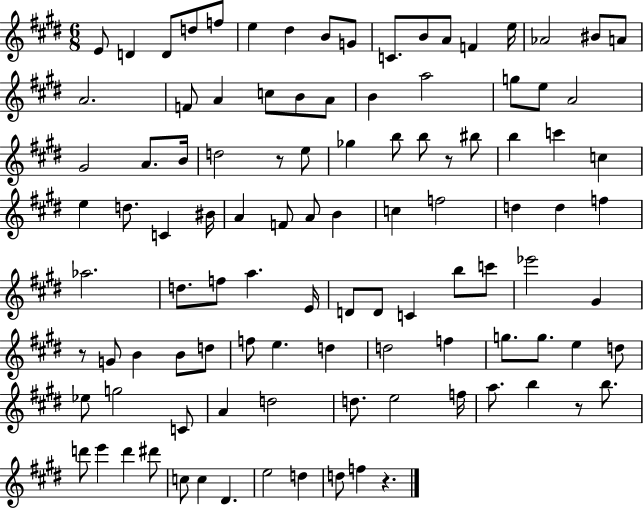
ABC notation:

X:1
T:
M:6/8
L:1/8
K:E
E =D2 =D =d =f | e2 d2 B =G | =C3/2 B A =F2 e/2 | _A4 ^B =A |
A6 | =F A2 =c B A | B2 a4 | =g e A4 |
G4 A3/2 B/2 | =d4 z e | _g2 b b z ^b | b2 =c'2 =c2 |
e2 =d3/2 =C2 ^B/2 | A2 =F A B2 | =c2 =f4 | =d2 =d2 =f2 |
_a6 | =d3/2 =f a3 E/2 | =D =D =C2 b =c' | _e'4 G2 |
z =G B2 B =d | =f e3 =d2 | =d4 =f2 | =g3/2 =g3/2 e2 =d |
_e =g4 =C | A2 =d4 | =d3/2 e4 =f/2 | a3/2 b2 z b3/2 |
=d' e'2 =d'2 ^d' | =c =c2 D3 | e4 =d2 | =d =f2 z3 |]